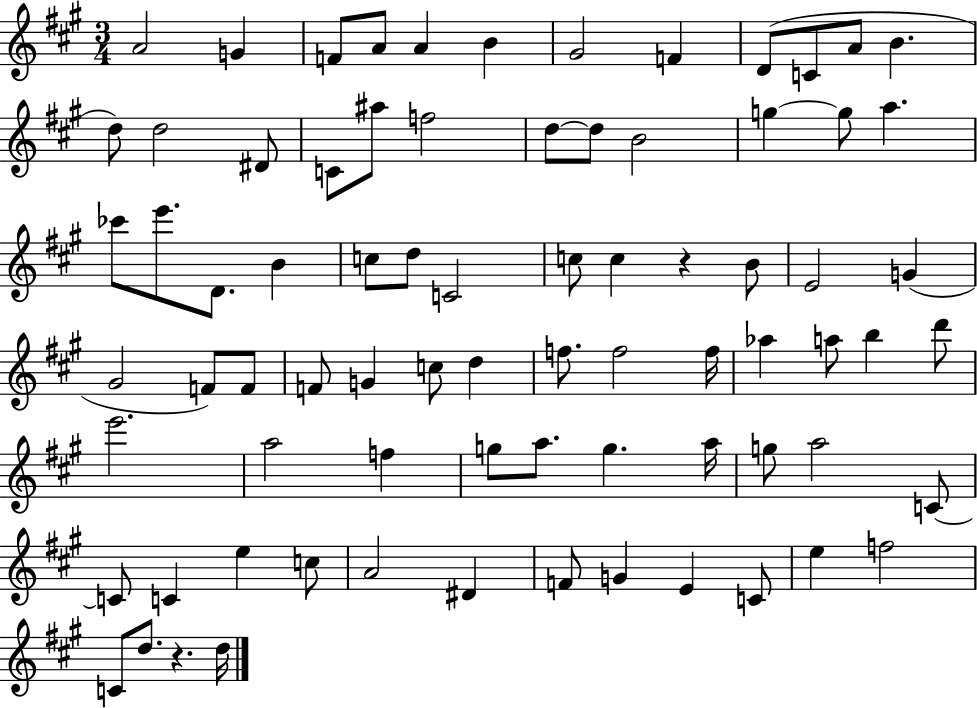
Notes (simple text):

A4/h G4/q F4/e A4/e A4/q B4/q G#4/h F4/q D4/e C4/e A4/e B4/q. D5/e D5/h D#4/e C4/e A#5/e F5/h D5/e D5/e B4/h G5/q G5/e A5/q. Cb6/e E6/e. D4/e. B4/q C5/e D5/e C4/h C5/e C5/q R/q B4/e E4/h G4/q G#4/h F4/e F4/e F4/e G4/q C5/e D5/q F5/e. F5/h F5/s Ab5/q A5/e B5/q D6/e E6/h. A5/h F5/q G5/e A5/e. G5/q. A5/s G5/e A5/h C4/e C4/e C4/q E5/q C5/e A4/h D#4/q F4/e G4/q E4/q C4/e E5/q F5/h C4/e D5/e. R/q. D5/s